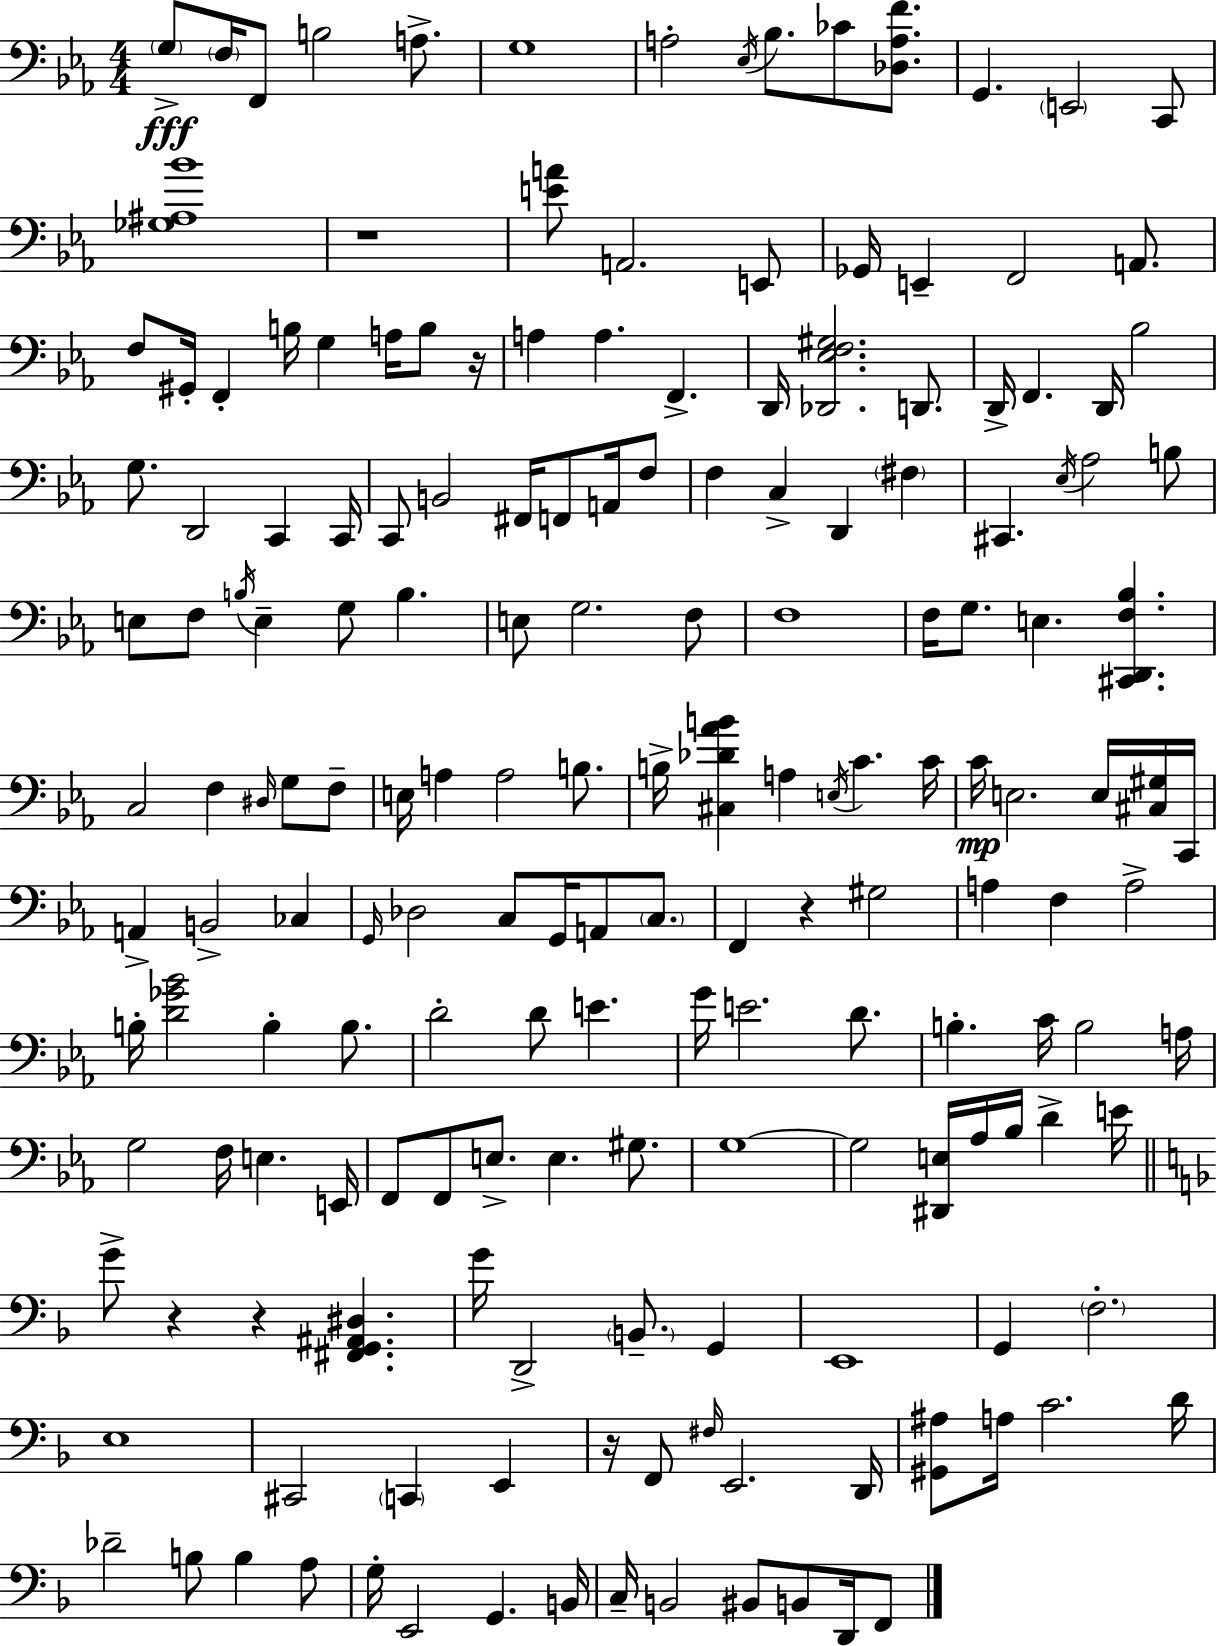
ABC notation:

X:1
T:
M:4/4
L:1/8
K:Cm clef=bass
!fff!!accent!G, F,/2 F,, =B,4 !accent!=A,3/2 | G,8 | .=A,4 {/E,/2} B,3/2 _C [_D,=A,F]3/2 | G,,3 =E,,4 C,, |
[_G,^A,B]8 | z8 | [=E=A] =A,,6 =E,, | _G,,/2 !tenuto!=E,,2 F,,4 =A,,3/2 |
F, .^G,,/2 .F,,2 =B,/2 =G,2 =A,/2 =B, z/2 | =A,2 =A,3 !accent!F,,3 | D,,/2 [_D,,E,F,^G,]6 =D,,3/2 | !accent!D,,/2 F,,3 D,,/2 B,4 |
G,3/2 D,,4 C,,2 C,,/2 | C,, =B,,4 ^F,,/2 =F,, =A,,/2 =F, | F,2 !accent!C,2 D,,2 ^F,2 | ^C,,3 {/E,/2} A,4 =B, |
=E, F, {/=B,/2} !tenuto!=E,2 G, =B,3 | =E, G,6 F, | F,8 | F,/2 G,3/2 =E,3 [^C,,D,,F,B,]3 |
C,4 F,2 {^D,/2} G, !tenuto!F, | =E,/2 =A,2 =A,4 =B,3/2 | !accent!=B,/2 [^C,_DA=B]2 =A,2 {/=E,/2} =C3 =C/2 | !mp!C/2 =E,6 =E,/2 [^C,^G,]/2 =C,,/2 |
!accent!=A,,2 !accent!=B,,4 _C,2 | {G,,/2} _D,4 C, G,,/2 =A,, C,3/2 | F,,2 z2 ^G,4 | =A,2 F,2 !accent!=A,4 |
.=B,/2 [D_G_B]4 .=B,2 =B,3/2 | .D4 D =E3 | G/2 =E6 D3/2 | .=B,3 C/2 =B,4 =A,/2 |
G,4 F,/2 =E,3 =E,,/2 | F,, F,, !accent!=E,3/2 =E,3 ^G,3/2 | G,8- | G,4 [^D,,=E,]/2 A,/2 B,/2 !accent!=D2 =E/2 ||
K:Dm clef=bass
!accent!G z2 z2 [^F,,G,,^A,,^D,]3 | G/2 !accent!D,,4 !tenuto!=B,,3/2 G,,2 | E,,8 | G,,2 .F,6 |
E,8 | ^C,,4 =C,,2 E,,2 | z/2 F,, {^F,/2} E,,6 D,,/2 | [^G,,^A,] =A,/2 C6 D/2 |
!tenuto!_D4 =B, =B,2 A, | .G,/2 E,,4 G,,3 =B,,/2 | !tenuto!C,/2 =B,,4 ^B,, =B,, D,,/2 F,, |]